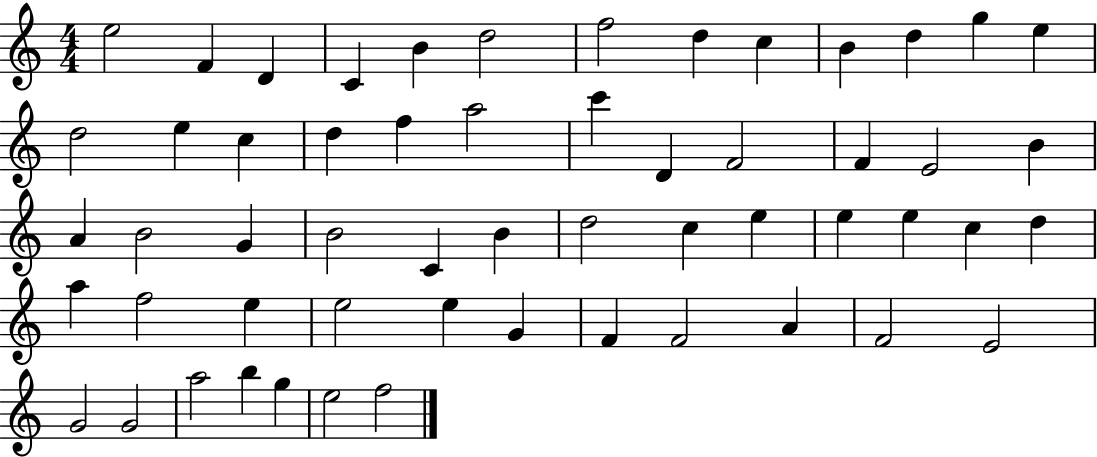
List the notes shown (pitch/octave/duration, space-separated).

E5/h F4/q D4/q C4/q B4/q D5/h F5/h D5/q C5/q B4/q D5/q G5/q E5/q D5/h E5/q C5/q D5/q F5/q A5/h C6/q D4/q F4/h F4/q E4/h B4/q A4/q B4/h G4/q B4/h C4/q B4/q D5/h C5/q E5/q E5/q E5/q C5/q D5/q A5/q F5/h E5/q E5/h E5/q G4/q F4/q F4/h A4/q F4/h E4/h G4/h G4/h A5/h B5/q G5/q E5/h F5/h